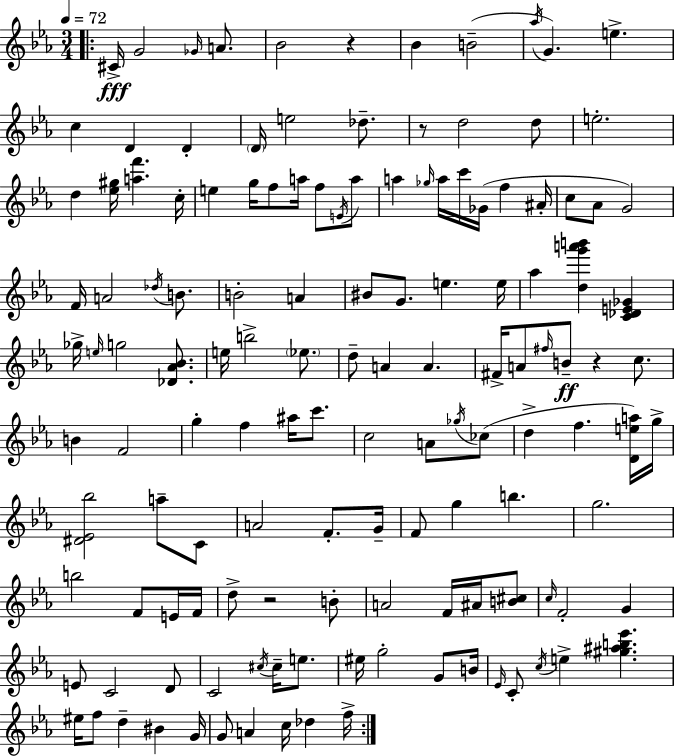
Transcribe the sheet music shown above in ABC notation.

X:1
T:
M:3/4
L:1/8
Q:1/4=72
K:Cm
|: !fff!!accent!^C/2 G4 {_G/2} =A3/2 | B4 z2 | B2 (!tenuto!=B4 | {/a/2} G3) !accent!=e3 |
c2 D2 .D2 | D/2 =e4 !tenuto!_d3/2 | z d4 d | .=e6 |
d2 [e^g]/2 [=af']3 .c/2 | =e2 g/2 f =a/2 f {/=E/2} =a | =a2 {_g/2} =a/2 c'/2 (_G/2 f2 .^A/2 | c A G4) |
F/2 =A4 {/_d/2} =B3/2 | .=B4 =A2 | ^B G3/2 =e3 =e/2 | a2 [dg'=a'=b']2 [C_D=E_G]2 |
!accent!_g/2 {=e/2} =g4 [_DAB]3/2 | =e/2 !accent!=b4 _e3/2 | !tenuto!d =A2 =A3 | !accent!^F/2 =A {^f/2} !ff!!tenuto!=B z2 c3/2 |
=B2 F4 | .g2 f2 ^a/2 c'3/2 | c4 =A {/_g/2} (_c | !accent!d2 f3 [D=e=a]/2) !accent!g/2 |
[^DEb]4 !tenuto!=a C | =A4 .F3/2 !tenuto!G/2 | F g2 =b3 | g6 |
=b4 F =E/2 F/2 | !accent!d z4 .=B | =A4 F/2 ^A/2 [=B^c] | {c/2} .F4 G2 |
=E C4 D | C4 {/^c/2} !tenuto!^c/2 =e3/2 | ^e/2 .g4 G =B/2 | {E/2} .C {/c/2} !accent!=e2 [^g^a=b_e']3 |
^e/2 f !tenuto!d2 ^B2 G/2 | G =A2 c/2 _d2 !accent!f/2 :|